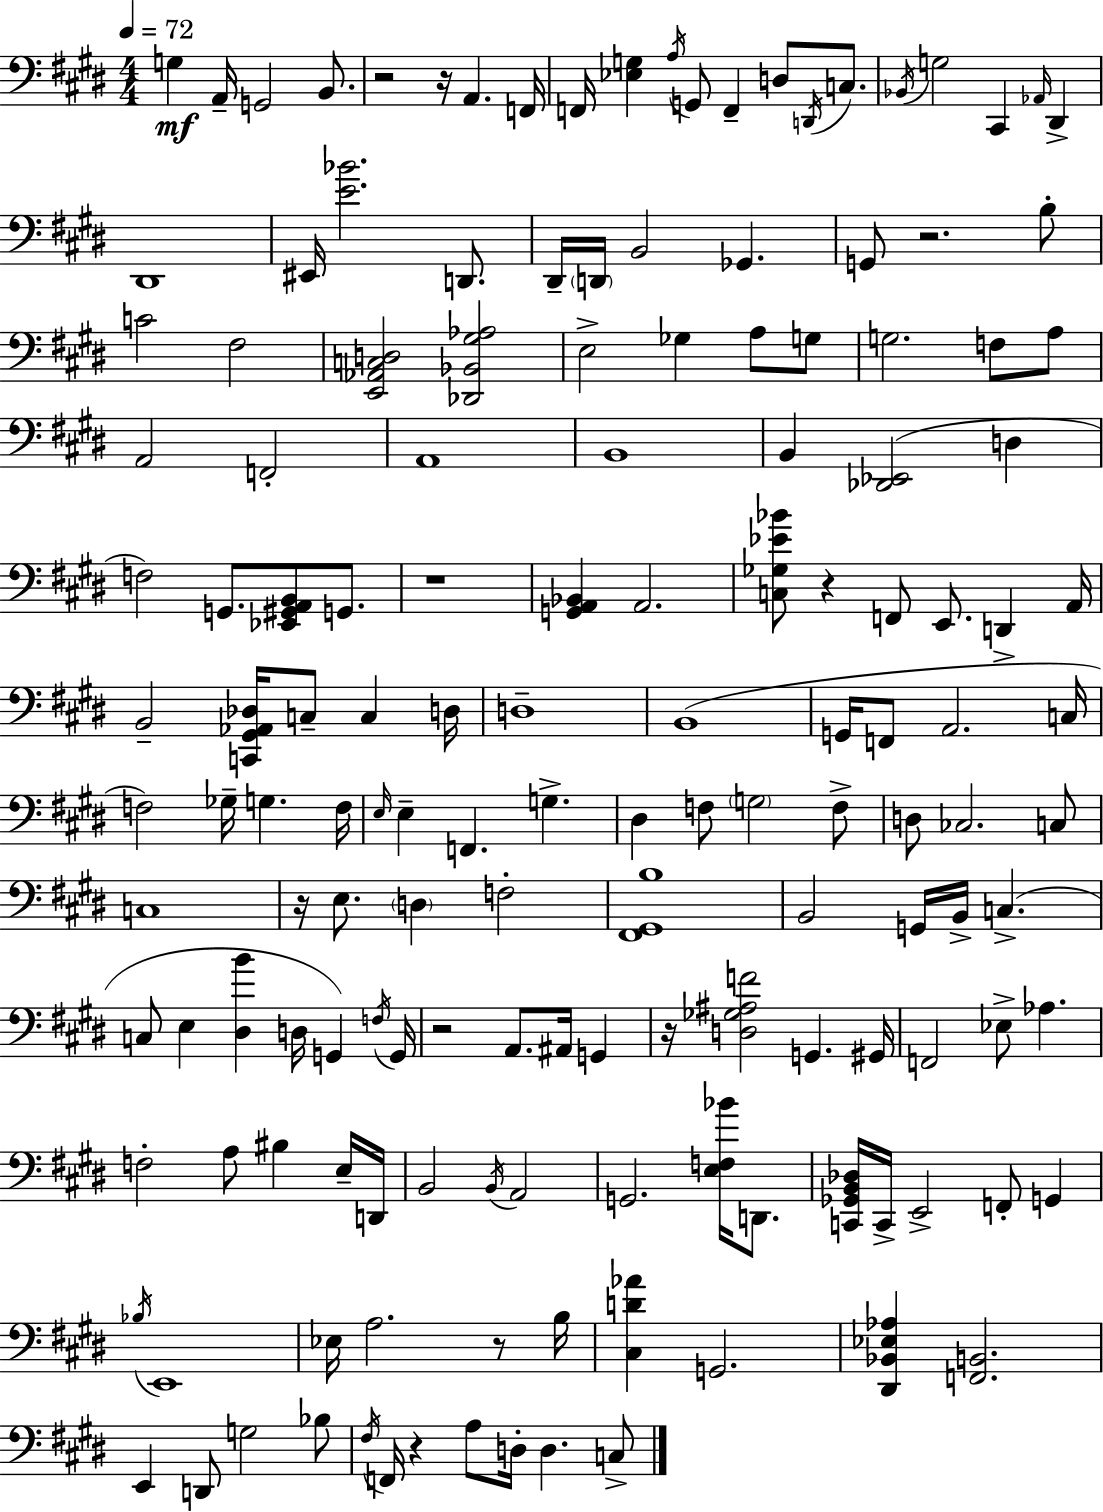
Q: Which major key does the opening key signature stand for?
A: E major